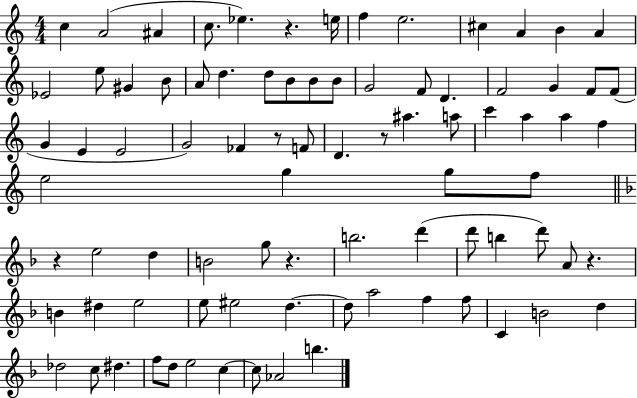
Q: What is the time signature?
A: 4/4